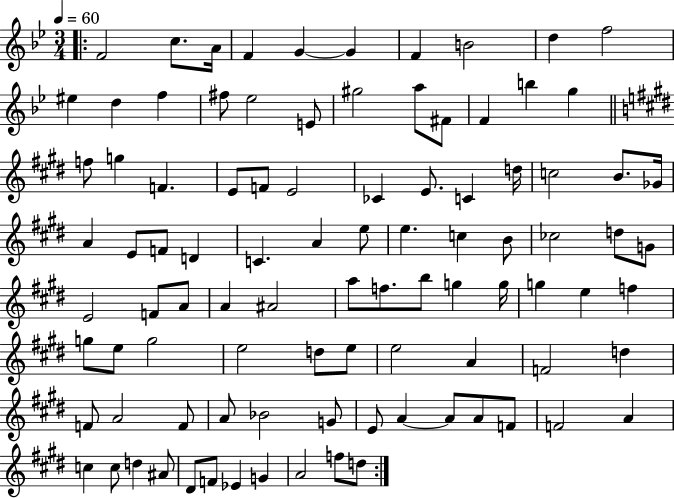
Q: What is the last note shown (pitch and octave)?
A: D5